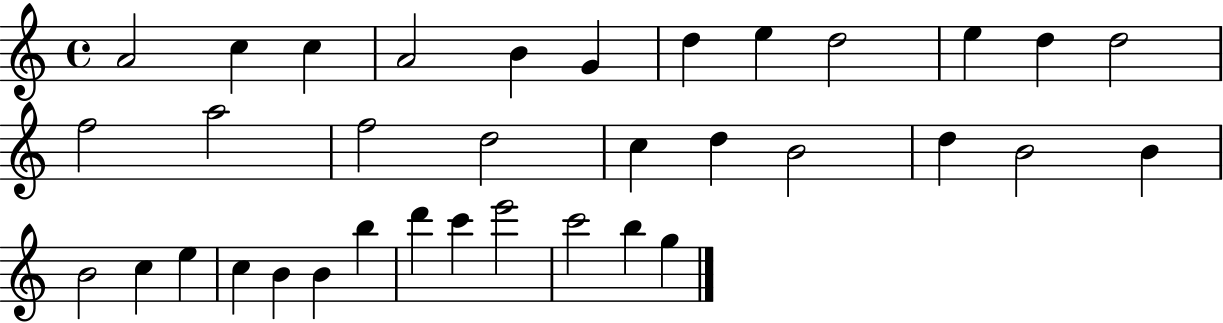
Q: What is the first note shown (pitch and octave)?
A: A4